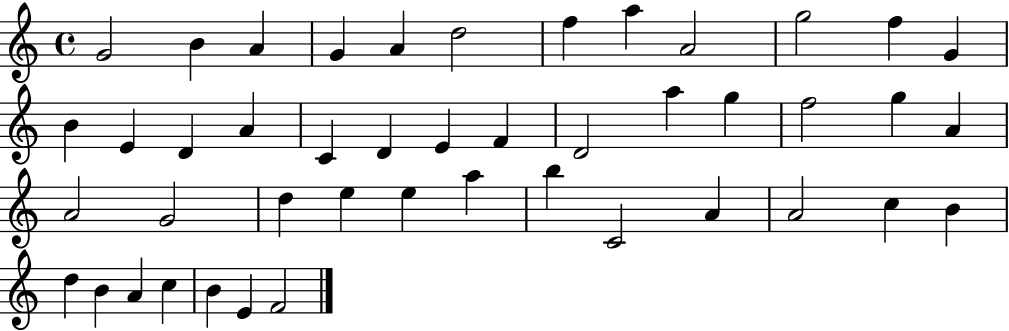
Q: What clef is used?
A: treble